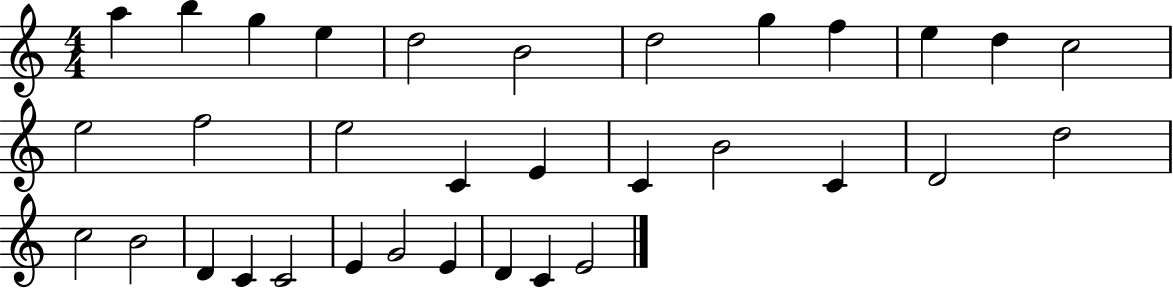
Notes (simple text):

A5/q B5/q G5/q E5/q D5/h B4/h D5/h G5/q F5/q E5/q D5/q C5/h E5/h F5/h E5/h C4/q E4/q C4/q B4/h C4/q D4/h D5/h C5/h B4/h D4/q C4/q C4/h E4/q G4/h E4/q D4/q C4/q E4/h